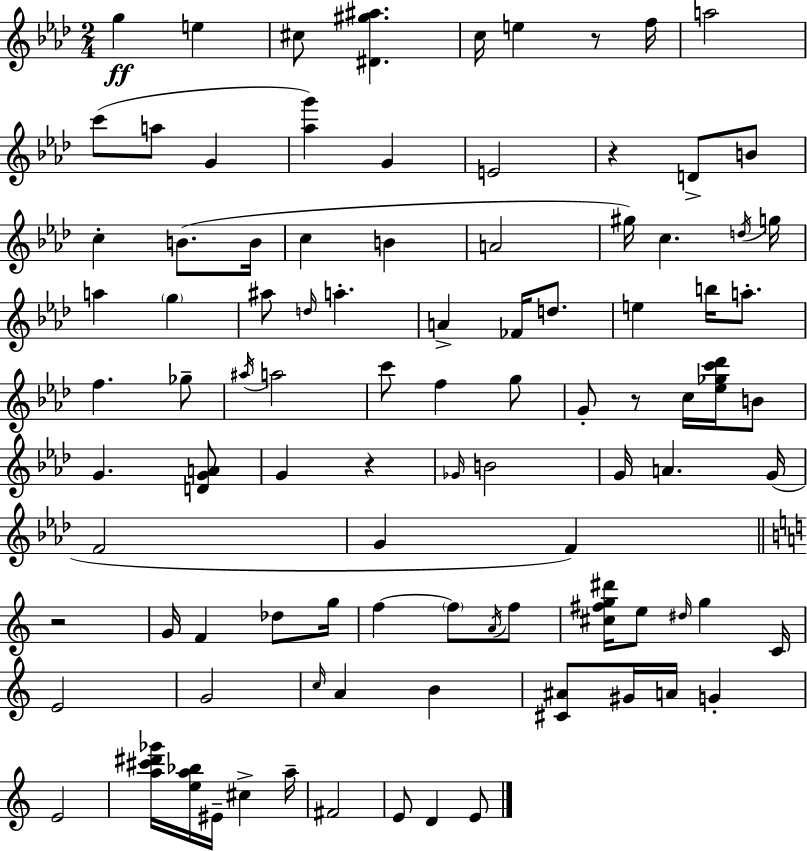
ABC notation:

X:1
T:
M:2/4
L:1/8
K:Fm
!ff!g2 =e2 | ^c [^D^g^a]3 | c/2 =e2 z f/2 | =a4 |
(c' =a G2 | [ag']2) G2 | =E4 | z2 !accent!=D =B |
.c2 (=B3/2 =B/2 | c2 =B2 | =A4 | ^g/2) c3 {/=d/2} =g/2 |
=a2 g2 | ^a {=d/2} .=a3 | !accent!=A2 _F/2 =d3/2 | =e2 =b/2 .=a3/2 |
f3 !tenuto!_g | {/^a/2} =a4 | c' f2 g | .G z c/2 [e_gc'd']/2 =B |
G3 [=DG=A] | G2 z2 | {_G/2} =B4 | G/2 =A3 (G/2 |
F4 | G2 F2) ||
K:Am
z4 | G/2 F2 _d g/2 | f2- f {/A/2} f | [^c^fg^d']/2 e {^d/2} g2 =C/2 |
E4 | G4 | {c/2} A2 B2 | [^C^A] ^G/2 =A/2 .=G2 |
E4 | [a^c'^d'_g']/2 [ea_b]/2 !tenuto!^E/2 !accent!^c2 !tenuto!a/2 | ^F4 | E D2 E |]